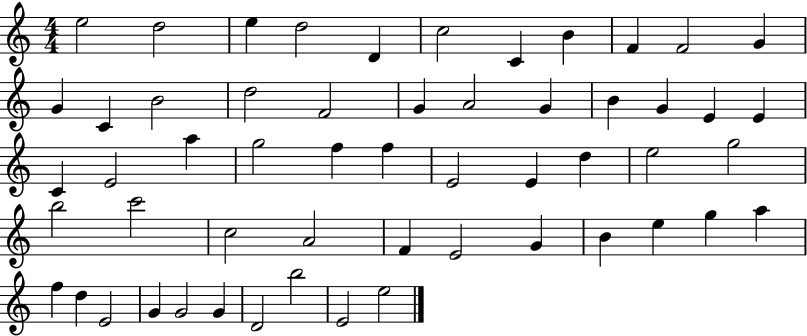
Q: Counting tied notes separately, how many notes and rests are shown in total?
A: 55